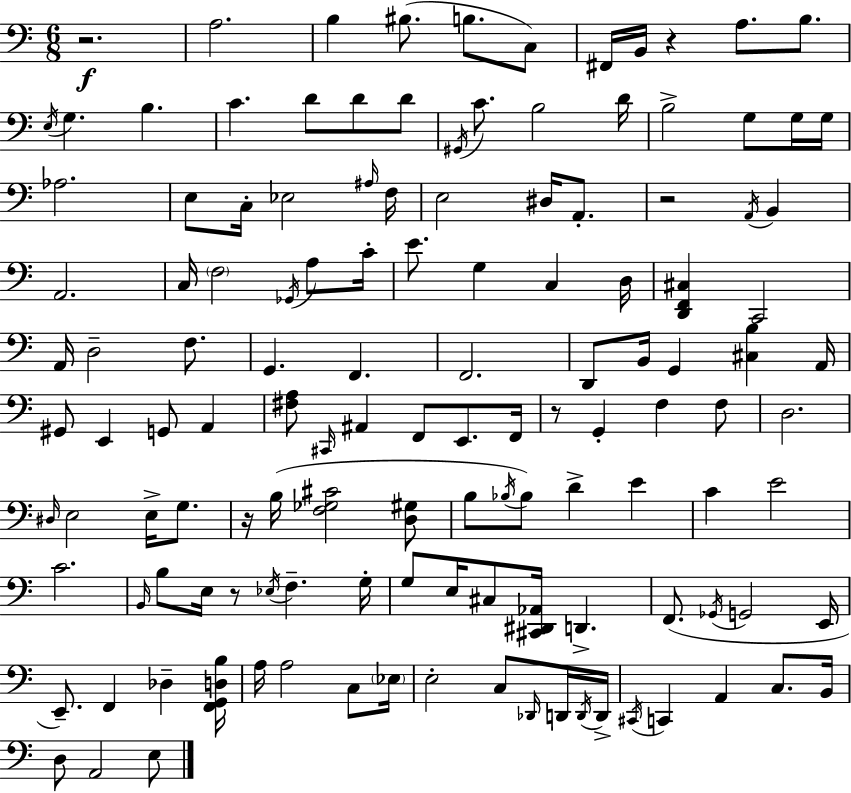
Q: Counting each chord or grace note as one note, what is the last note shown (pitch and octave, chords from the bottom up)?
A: E3